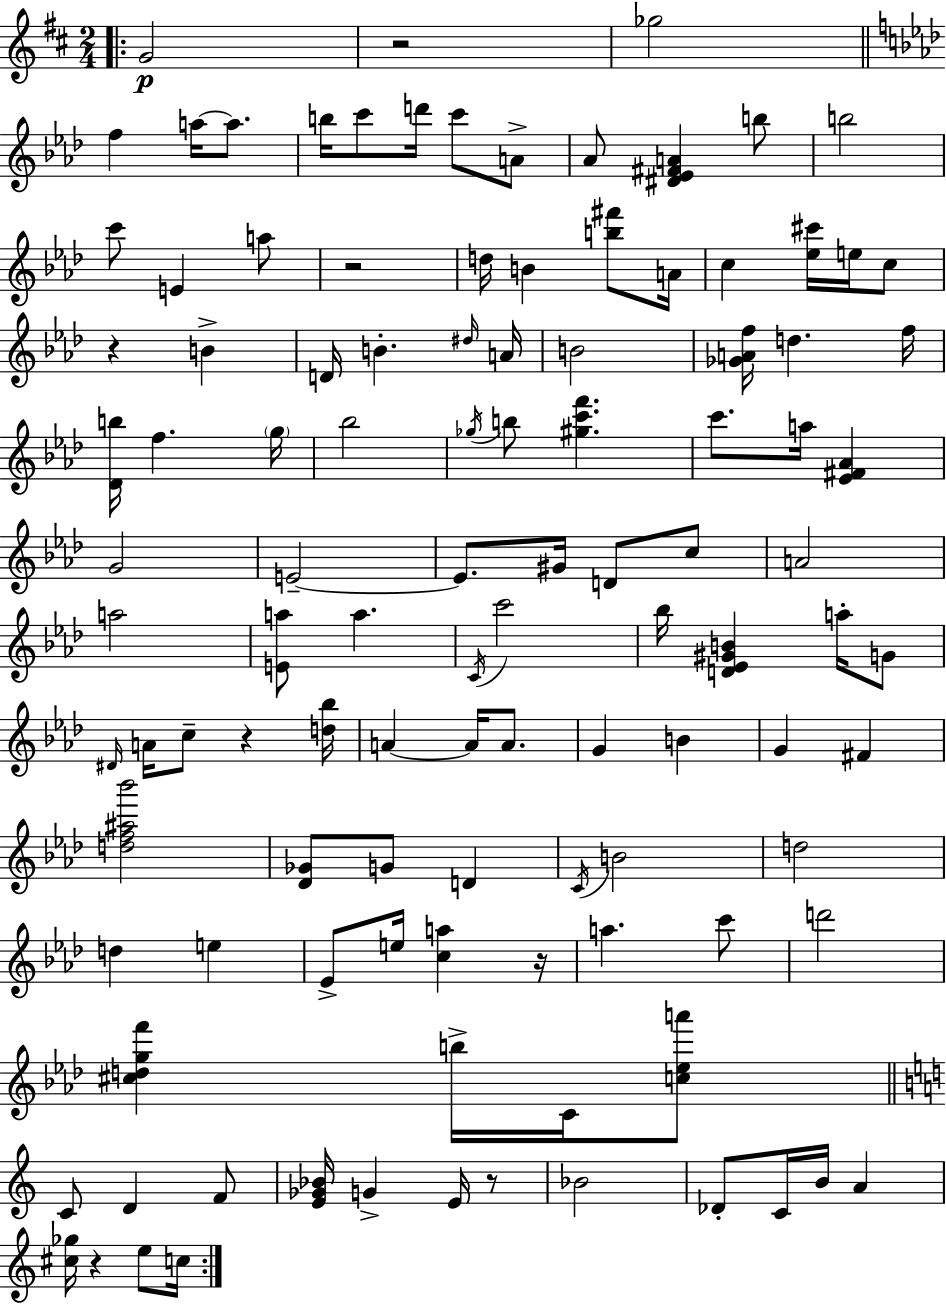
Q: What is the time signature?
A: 2/4